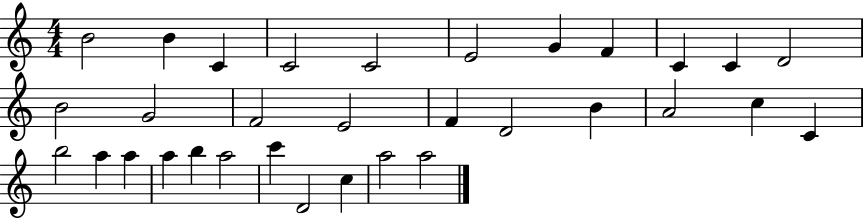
X:1
T:
M:4/4
L:1/8
K:C
B4 B2 C2 | C4 C4 | E4 G2 F2 | C2 C2 D4 |
B4 G4 | F4 E4 | F2 D4 B2 | A4 c2 C2 |
b4 a2 a2 | a2 b2 a4 | c'2 D4 c2 | a4 a4 |]